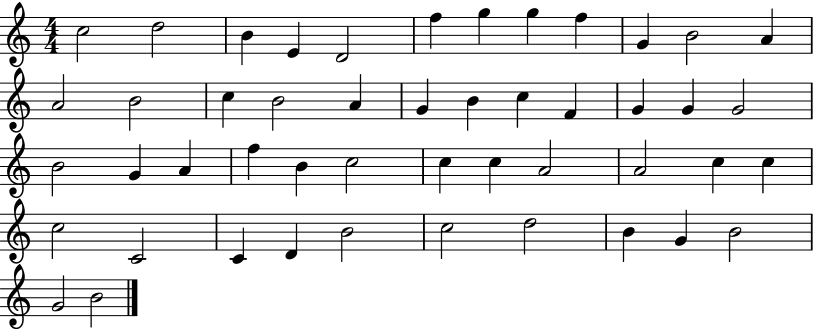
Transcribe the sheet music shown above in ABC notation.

X:1
T:
M:4/4
L:1/8
K:C
c4 d4 | B2 E2 D4 | f2 g2 g2 f2 | G2 B4 A2 |
A4 B4 | c2 B4 A2 | G2 B2 c2 F2 | G2 G2 G4 |
B4 G2 A2 | f2 B2 c4 | c2 c2 A4 | A4 c2 c2 |
c4 C4 | C2 D2 B4 | c4 d4 | B2 G2 B4 |
G4 B4 |]